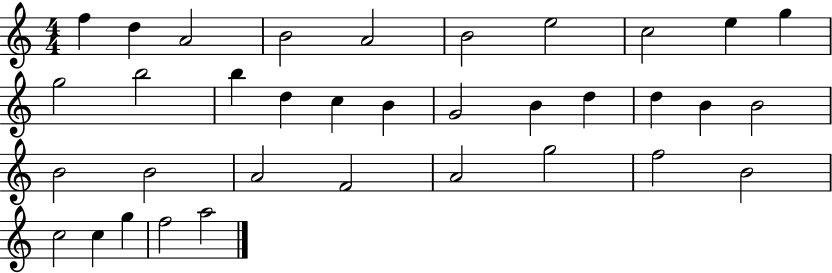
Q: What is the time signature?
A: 4/4